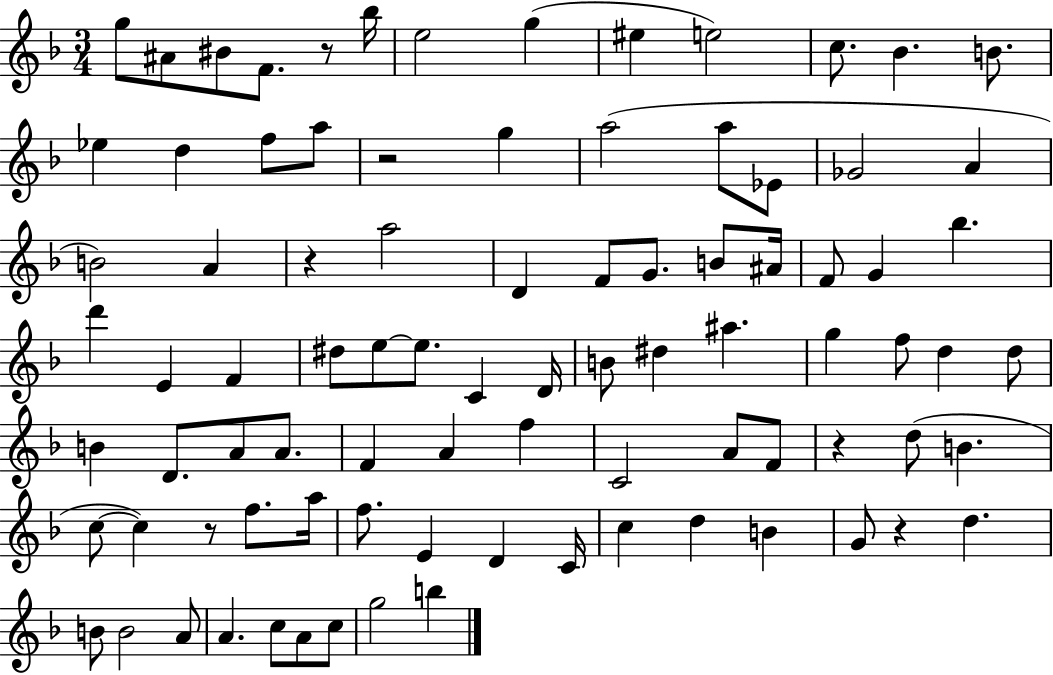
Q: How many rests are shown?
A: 6